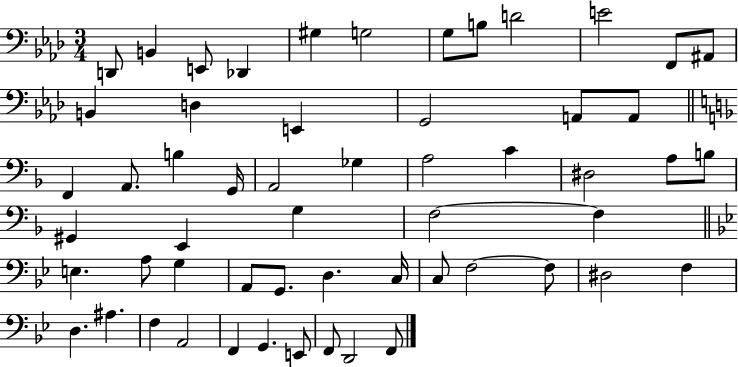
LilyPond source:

{
  \clef bass
  \numericTimeSignature
  \time 3/4
  \key aes \major
  d,8 b,4 e,8 des,4 | gis4 g2 | g8 b8 d'2 | e'2 f,8 ais,8 | \break b,4 d4 e,4 | g,2 a,8 a,8 | \bar "||" \break \key d \minor f,4 a,8. b4 g,16 | a,2 ges4 | a2 c'4 | dis2 a8 b8 | \break gis,4 e,4 g4 | f2~ f4 | \bar "||" \break \key g \minor e4. a8 g4 | a,8 g,8. d4. c16 | c8 f2~ f8 | dis2 f4 | \break d4. ais4. | f4 a,2 | f,4 g,4. e,8 | f,8 d,2 f,8 | \break \bar "|."
}